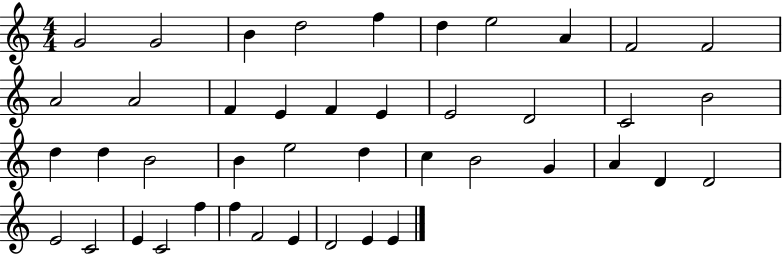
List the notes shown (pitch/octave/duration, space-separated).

G4/h G4/h B4/q D5/h F5/q D5/q E5/h A4/q F4/h F4/h A4/h A4/h F4/q E4/q F4/q E4/q E4/h D4/h C4/h B4/h D5/q D5/q B4/h B4/q E5/h D5/q C5/q B4/h G4/q A4/q D4/q D4/h E4/h C4/h E4/q C4/h F5/q F5/q F4/h E4/q D4/h E4/q E4/q